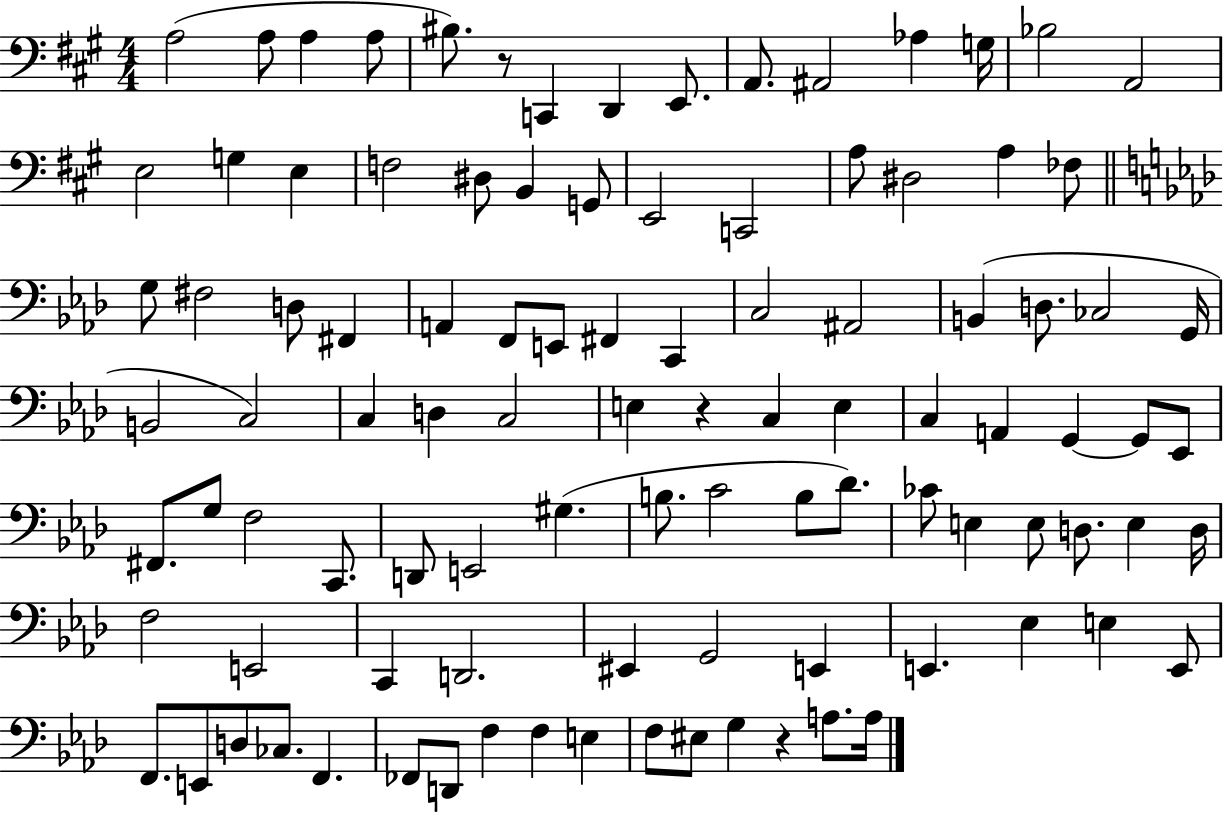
X:1
T:
M:4/4
L:1/8
K:A clef=bass
(A,4 A, A,2 A, | ^B,3/2) z =C,,2 D,,2 E,,3/2 | A,,3/2 ^A,,4 _A,2 =G,/2 | _B,4 A,,4 |
E,4 =G,2 E,2 | =F,4 ^D, B,,2 =G,, | E,,4 =C,,4 | A, ^D,4 A,2 _F, ||
K:Fm clef=bass
G, ^F,4 =D, ^F,,2 | =A,,2 F,, =E,, ^F,,2 C,,2 | C,4 ^A,,4 | (=B,,2 =D,3/2 _C,4 G,,/2 |
=B,,4 C,4) | C,2 =D,2 C,4 | =E,2 z2 C,2 =E,2 | C,2 =A,,2 G,,2- G,, E,, |
^F,,3/2 G, =F,4 C,,3/2 | =D,, =E,,4 (^G,3 | =B,3/2 C4 =B, D3/2) | _C =E,2 =E, =D,3/2 =E,2 =D,/2 |
F,4 =E,,4 | C,,2 =D,,6 | ^E,,2 G,,4 =E,,2 | =E,,3 _E,2 =E,2 =E,, |
F,,3/2 =E,, =D, _C,3/2 F,,3 | _F,, =D,, =F,2 =F,2 =E,2 | F, ^E, G,2 z2 =A,3/2 =A,/2 |]